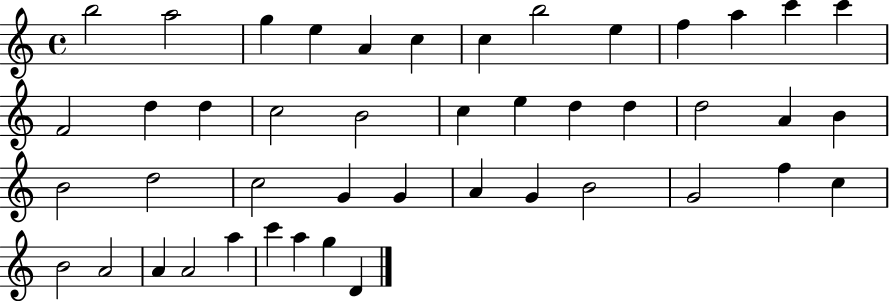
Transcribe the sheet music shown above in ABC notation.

X:1
T:
M:C
L:1/8
K:C
b4 a4 | g2 e2 A2 c2 | c2 b4 e2 | f2 a2 c'2 c'2 |
F4 d2 d2 | c4 B4 | c2 e2 d2 d2 | d4 A2 B2 |
B4 d4 | c4 G2 G2 | A2 G2 B4 | G4 f2 c2 |
B4 A4 | A2 A4 a2 | c'2 a2 g2 D2 |]